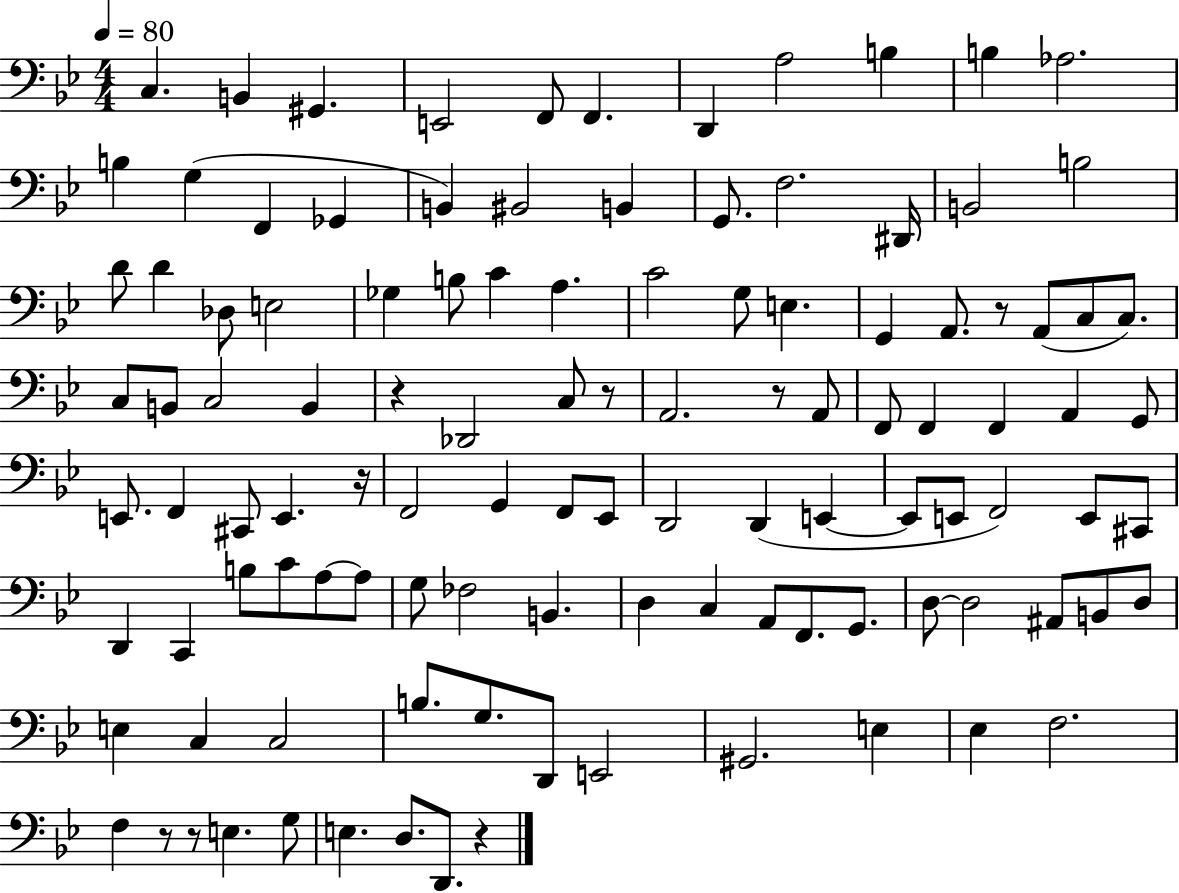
{
  \clef bass
  \numericTimeSignature
  \time 4/4
  \key bes \major
  \tempo 4 = 80
  c4. b,4 gis,4. | e,2 f,8 f,4. | d,4 a2 b4 | b4 aes2. | \break b4 g4( f,4 ges,4 | b,4) bis,2 b,4 | g,8. f2. dis,16 | b,2 b2 | \break d'8 d'4 des8 e2 | ges4 b8 c'4 a4. | c'2 g8 e4. | g,4 a,8. r8 a,8( c8 c8.) | \break c8 b,8 c2 b,4 | r4 des,2 c8 r8 | a,2. r8 a,8 | f,8 f,4 f,4 a,4 g,8 | \break e,8. f,4 cis,8 e,4. r16 | f,2 g,4 f,8 ees,8 | d,2 d,4( e,4~ | e,8 e,8 f,2) e,8 cis,8 | \break d,4 c,4 b8 c'8 a8~ a8 | g8 fes2 b,4. | d4 c4 a,8 f,8. g,8. | d8~ d2 ais,8 b,8 d8 | \break e4 c4 c2 | b8. g8. d,8 e,2 | gis,2. e4 | ees4 f2. | \break f4 r8 r8 e4. g8 | e4. d8. d,8. r4 | \bar "|."
}